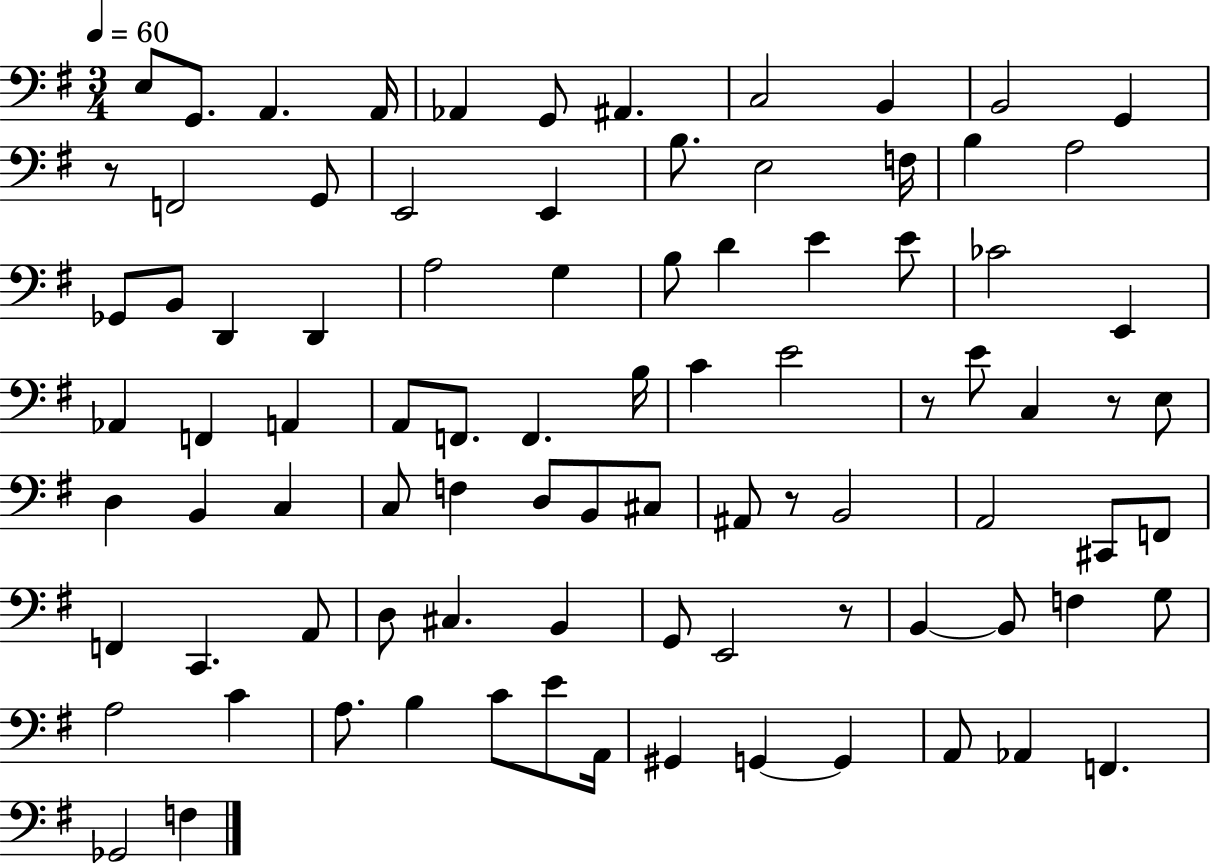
E3/e G2/e. A2/q. A2/s Ab2/q G2/e A#2/q. C3/h B2/q B2/h G2/q R/e F2/h G2/e E2/h E2/q B3/e. E3/h F3/s B3/q A3/h Gb2/e B2/e D2/q D2/q A3/h G3/q B3/e D4/q E4/q E4/e Cb4/h E2/q Ab2/q F2/q A2/q A2/e F2/e. F2/q. B3/s C4/q E4/h R/e E4/e C3/q R/e E3/e D3/q B2/q C3/q C3/e F3/q D3/e B2/e C#3/e A#2/e R/e B2/h A2/h C#2/e F2/e F2/q C2/q. A2/e D3/e C#3/q. B2/q G2/e E2/h R/e B2/q B2/e F3/q G3/e A3/h C4/q A3/e. B3/q C4/e E4/e A2/s G#2/q G2/q G2/q A2/e Ab2/q F2/q. Gb2/h F3/q